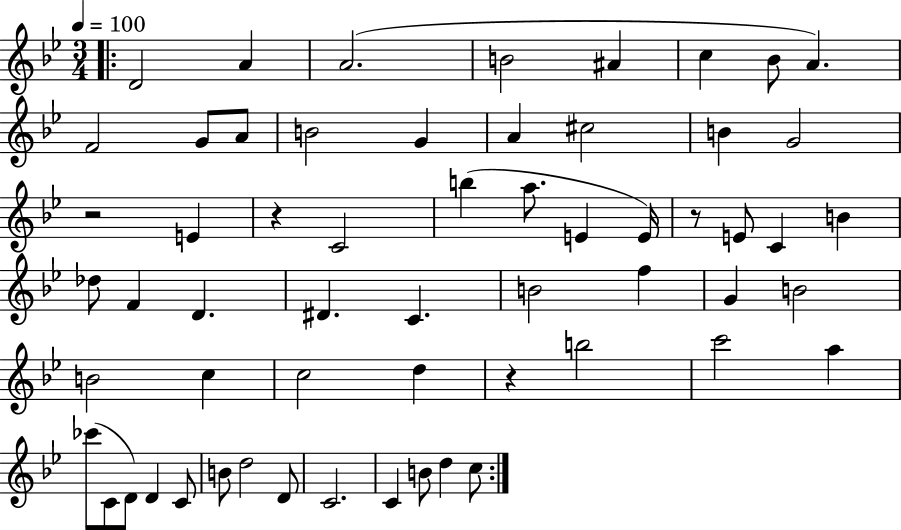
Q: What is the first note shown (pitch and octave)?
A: D4